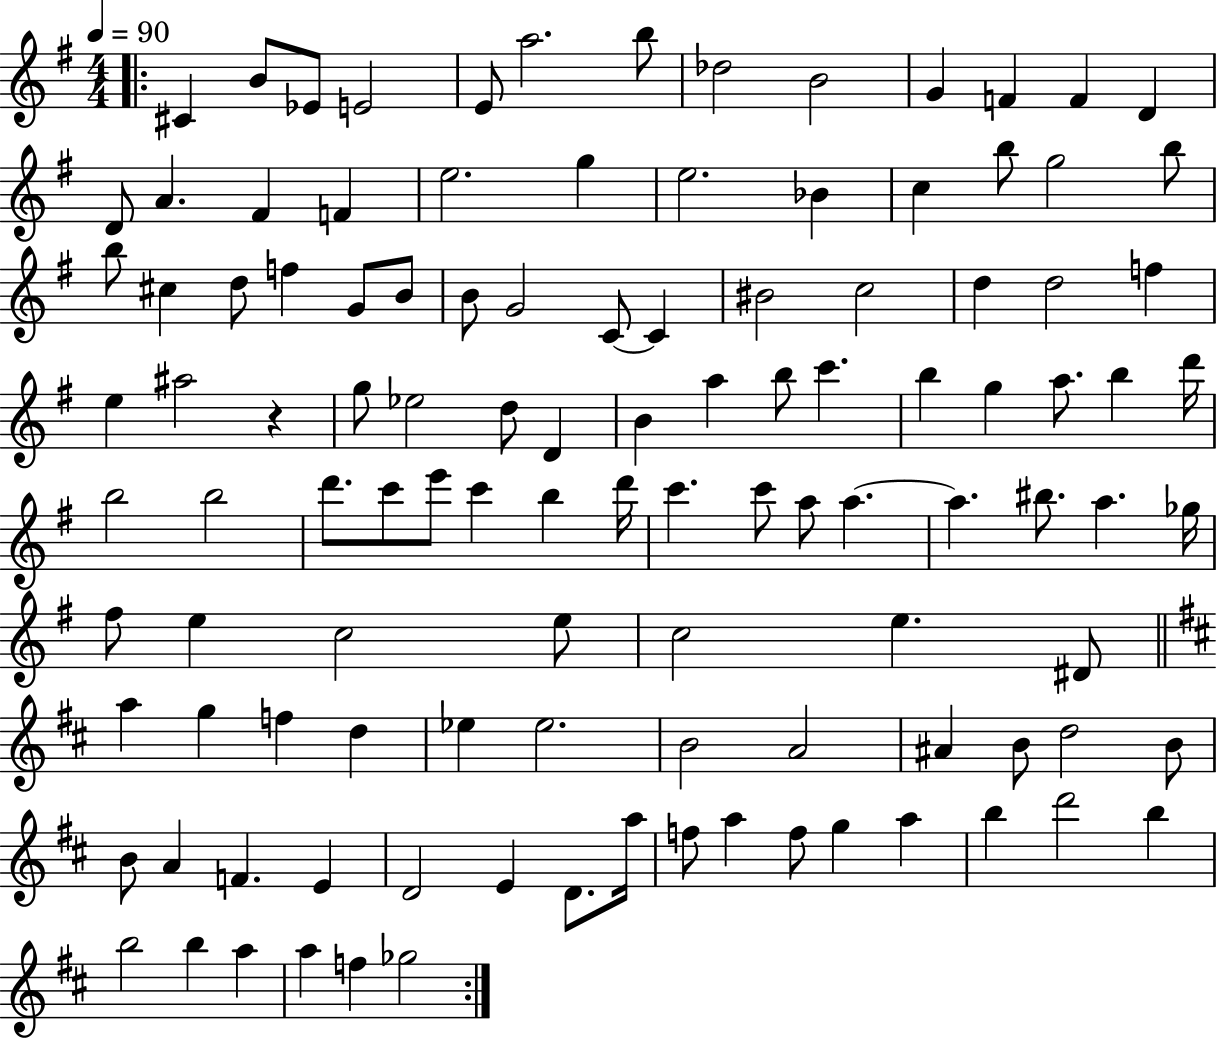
C#4/q B4/e Eb4/e E4/h E4/e A5/h. B5/e Db5/h B4/h G4/q F4/q F4/q D4/q D4/e A4/q. F#4/q F4/q E5/h. G5/q E5/h. Bb4/q C5/q B5/e G5/h B5/e B5/e C#5/q D5/e F5/q G4/e B4/e B4/e G4/h C4/e C4/q B#4/h C5/h D5/q D5/h F5/q E5/q A#5/h R/q G5/e Eb5/h D5/e D4/q B4/q A5/q B5/e C6/q. B5/q G5/q A5/e. B5/q D6/s B5/h B5/h D6/e. C6/e E6/e C6/q B5/q D6/s C6/q. C6/e A5/e A5/q. A5/q. B#5/e. A5/q. Gb5/s F#5/e E5/q C5/h E5/e C5/h E5/q. D#4/e A5/q G5/q F5/q D5/q Eb5/q Eb5/h. B4/h A4/h A#4/q B4/e D5/h B4/e B4/e A4/q F4/q. E4/q D4/h E4/q D4/e. A5/s F5/e A5/q F5/e G5/q A5/q B5/q D6/h B5/q B5/h B5/q A5/q A5/q F5/q Gb5/h